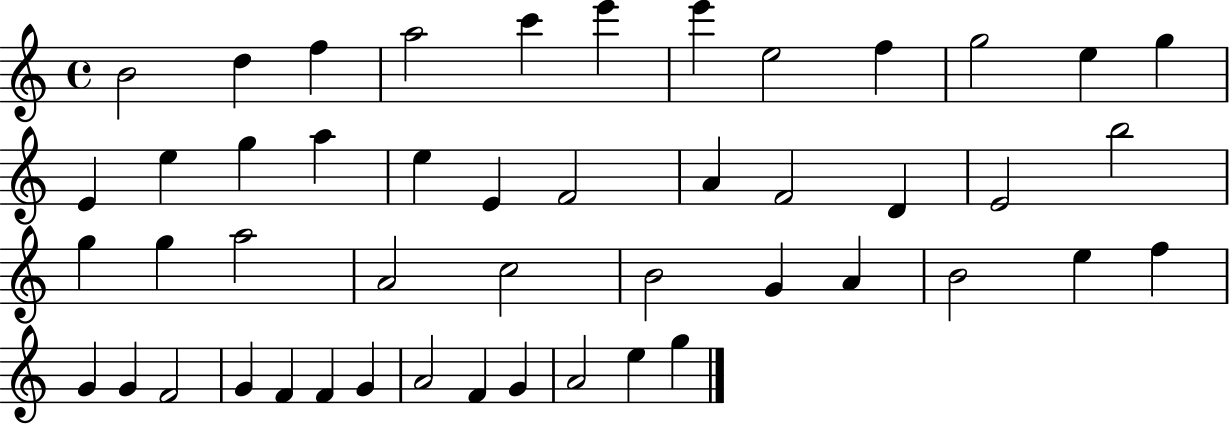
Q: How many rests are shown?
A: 0